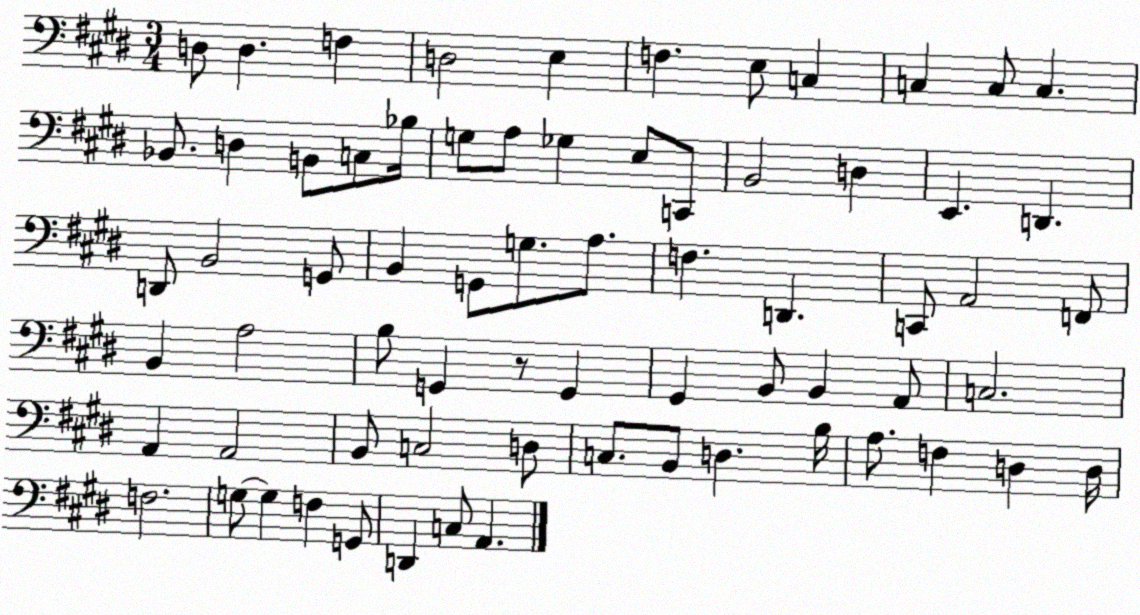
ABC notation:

X:1
T:
M:3/4
L:1/8
K:E clef=bass
=D, =D,3 =F,2 | =D,4 E,2 | =F,3 E, =C,2 | =C,2 =C, =C,3 |
_B,,3/2 =D,2 =B,, =C, _B,/2 | =G, A, _G,2 E, =C,, | B,,4 =D,2 | E,,3 =D,,3 |
=D,, B,,4 =G,, | B,,2 =G,, =G,3/2 A,3/2 | =F,3 =D,,3 | =C,, A,,4 =F,, |
B,,2 A,4 | B, =G,,2 z =G,,2 | G,,2 B,, B,,2 A,, | =C,6 |
A,,2 A,,4 | B,, =C,4 =D, | =C,3/2 B,, =D,3 B,/2 | A,3/2 =F,2 =D,2 =D,/2 |
=F,6 | =G,- =G,2 =F,2 =G,, | =D,,2 =C, A,,3 |]